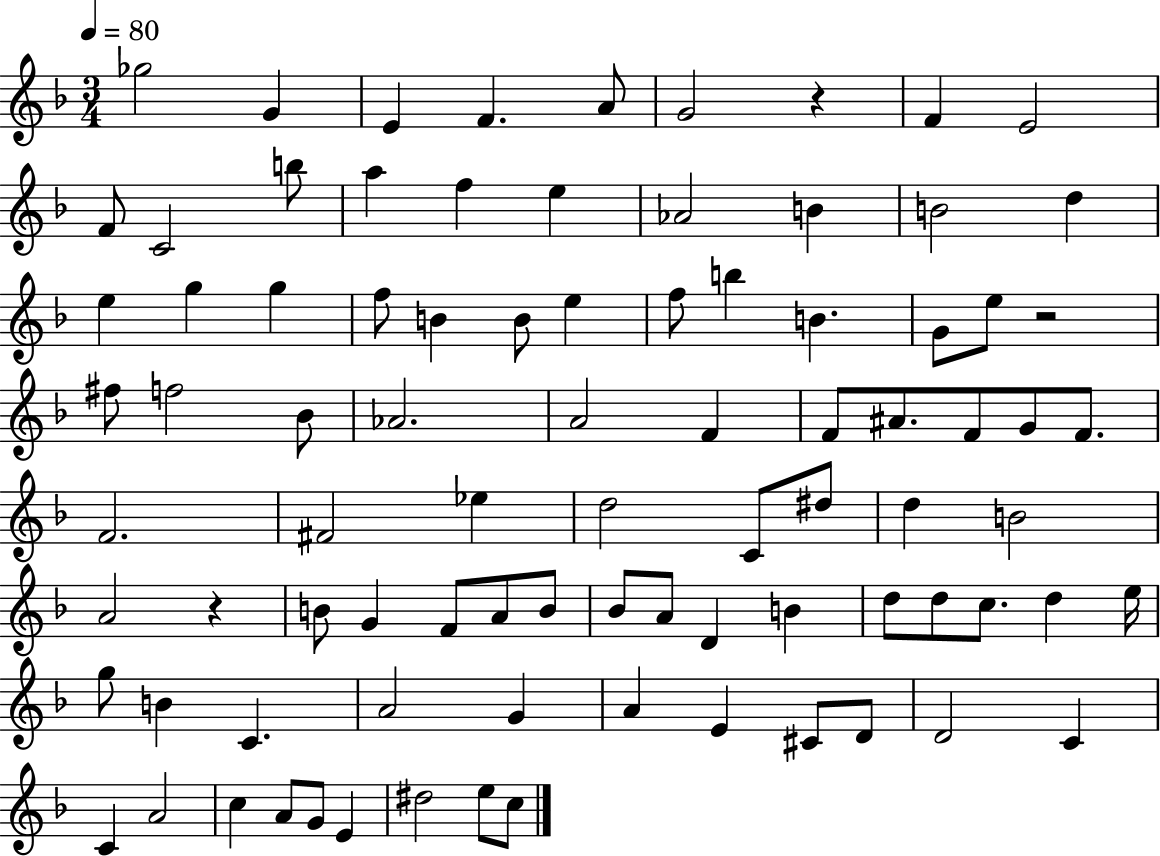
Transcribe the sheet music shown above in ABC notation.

X:1
T:
M:3/4
L:1/8
Q:1/4=80
K:F
_g4 =G2 | E2 F3 A | G4 z2 | F2 E4 |
F C4 =b | a2 f2 e2 | _A4 =B2 | =B4 d2 |
e2 g2 g2 | f =B2 =B e2 | f =b2 =B3 | G e z4 |
^f =f4 B | _A6 | A4 F2 | F ^A3/2 F G F3/2 |
F6 | ^F4 _e2 | d4 C ^d | d2 =B4 |
A4 z2 | =B G2 F A =B | B A D2 =B2 | d d c3/2 d2 e/2 |
g =B2 C3 | A4 G2 | A2 E2 ^C D | D4 C2 |
C2 A4 | c2 A G E2 | ^d4 e c |]